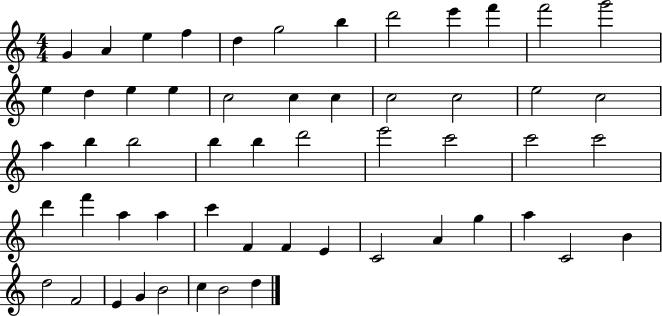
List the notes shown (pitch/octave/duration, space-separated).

G4/q A4/q E5/q F5/q D5/q G5/h B5/q D6/h E6/q F6/q F6/h G6/h E5/q D5/q E5/q E5/q C5/h C5/q C5/q C5/h C5/h E5/h C5/h A5/q B5/q B5/h B5/q B5/q D6/h E6/h C6/h C6/h C6/h D6/q F6/q A5/q A5/q C6/q F4/q F4/q E4/q C4/h A4/q G5/q A5/q C4/h B4/q D5/h F4/h E4/q G4/q B4/h C5/q B4/h D5/q